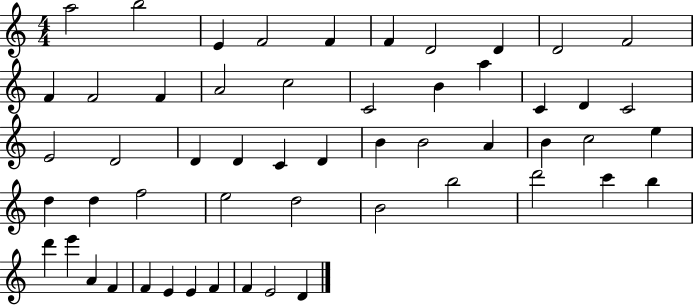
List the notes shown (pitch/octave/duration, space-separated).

A5/h B5/h E4/q F4/h F4/q F4/q D4/h D4/q D4/h F4/h F4/q F4/h F4/q A4/h C5/h C4/h B4/q A5/q C4/q D4/q C4/h E4/h D4/h D4/q D4/q C4/q D4/q B4/q B4/h A4/q B4/q C5/h E5/q D5/q D5/q F5/h E5/h D5/h B4/h B5/h D6/h C6/q B5/q D6/q E6/q A4/q F4/q F4/q E4/q E4/q F4/q F4/q E4/h D4/q